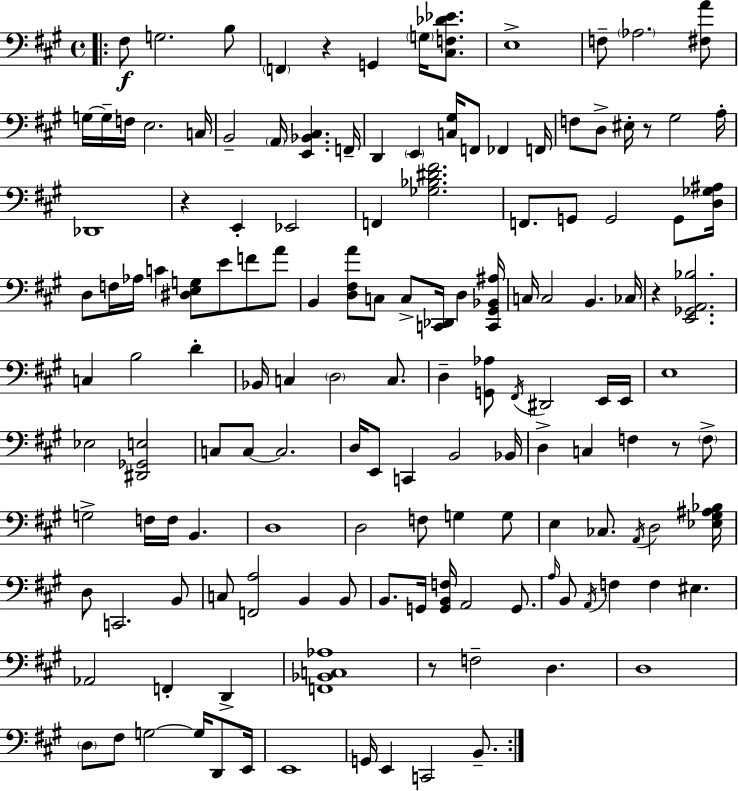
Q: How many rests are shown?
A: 6